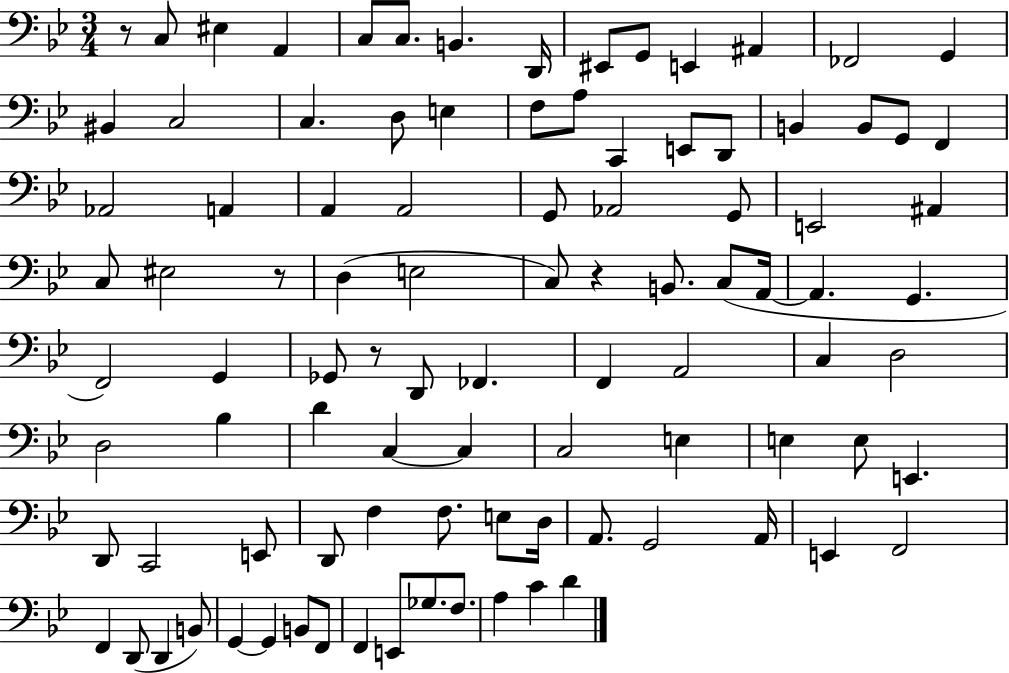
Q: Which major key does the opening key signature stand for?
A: Bb major